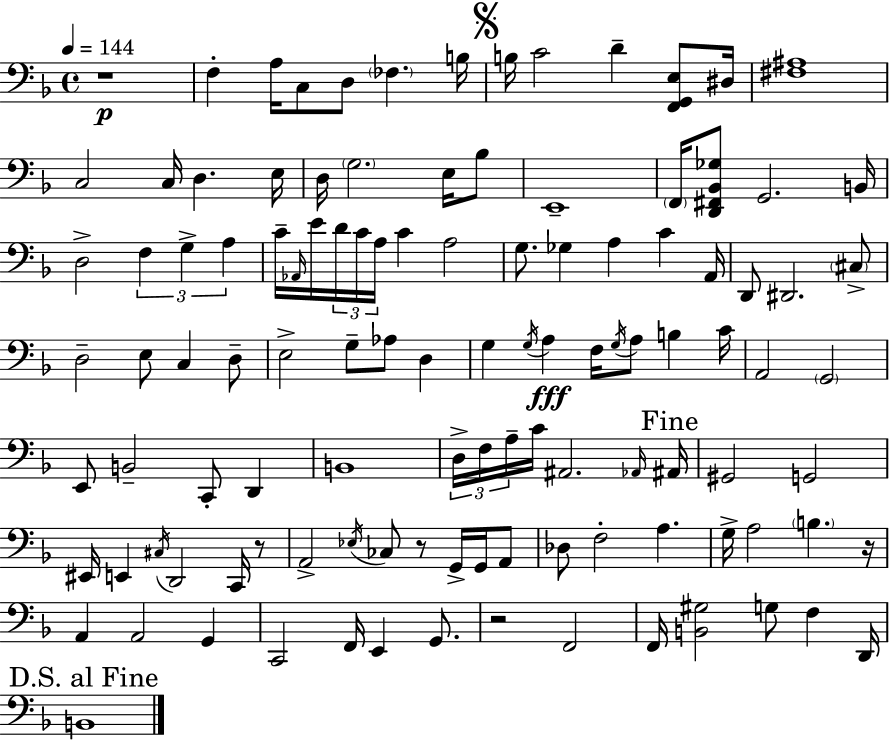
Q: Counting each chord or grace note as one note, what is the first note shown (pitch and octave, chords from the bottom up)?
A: F3